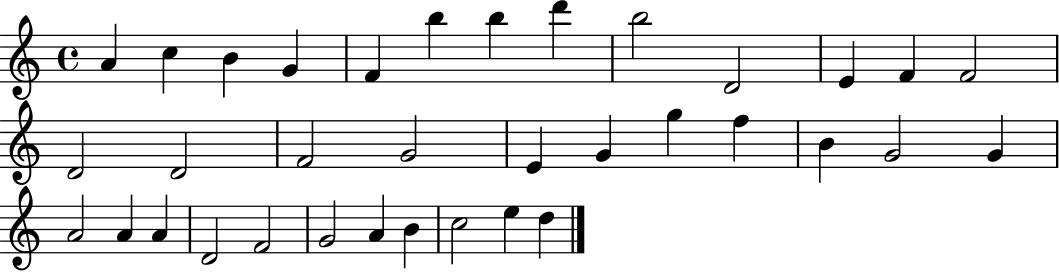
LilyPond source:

{
  \clef treble
  \time 4/4
  \defaultTimeSignature
  \key c \major
  a'4 c''4 b'4 g'4 | f'4 b''4 b''4 d'''4 | b''2 d'2 | e'4 f'4 f'2 | \break d'2 d'2 | f'2 g'2 | e'4 g'4 g''4 f''4 | b'4 g'2 g'4 | \break a'2 a'4 a'4 | d'2 f'2 | g'2 a'4 b'4 | c''2 e''4 d''4 | \break \bar "|."
}